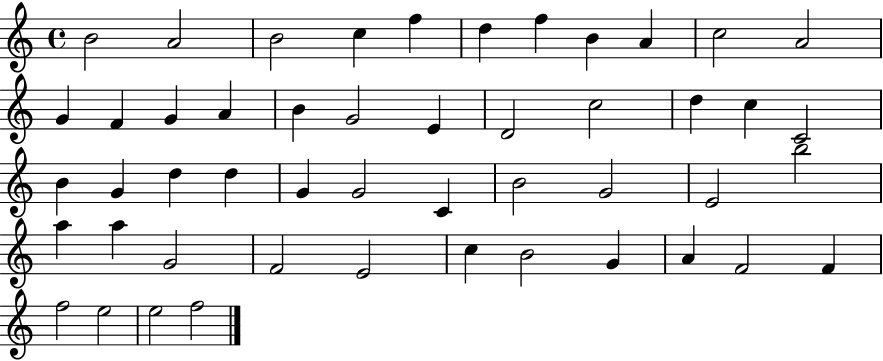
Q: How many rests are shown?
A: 0